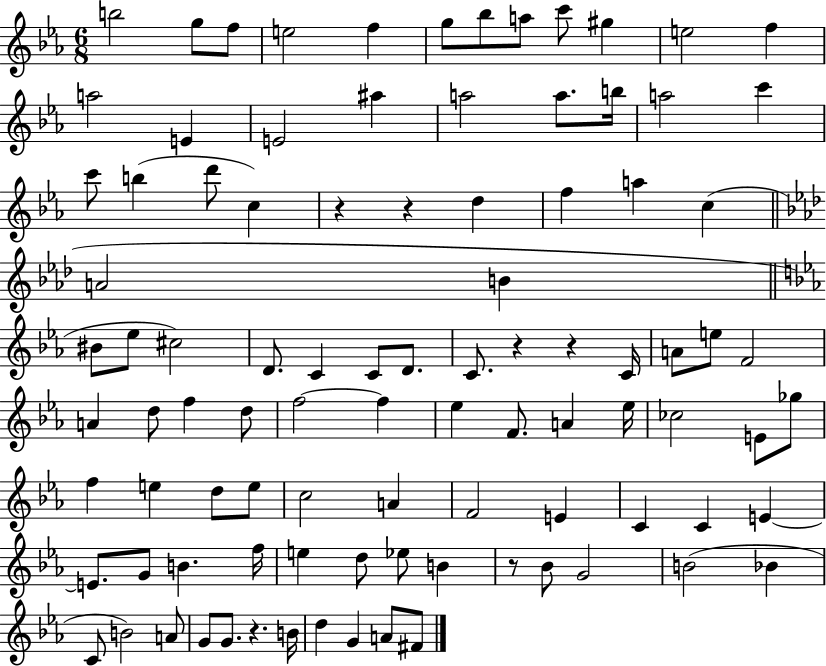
X:1
T:
M:6/8
L:1/8
K:Eb
=b4 g f | =e4 f2 | g b =a c' ^g2 | =e4 f2 |
=a4 =E2 | =E4 ^a2 | =a4 =a3/2 =b/2 | =a4 c'2 |
c' (=b2 d' c2) | z2 z2 d2 | f2 =a2 (c2 ||
K:Fm
=A4 =B2 ||
K:Cm
^B e ^c4) | D3/2 C2 C D3/2 | C3/2 z2 z2 C/2 | =A =e F4 |
=A2 d f2 d | f4- f2 | e2 F3/2 =A2 e/2 | _c4 =E _g |
f2 =e2 d =e | c4 =A2 | F4 =E2 | C2 C2 =E2- |
=E3/2 G =B3 f/2 | =e2 d _e =B2 | z B G4 | (=B4 _B2 |
C =B4) =A | G G3/2 z3 =B/2 | d2 G2 =A ^F |]